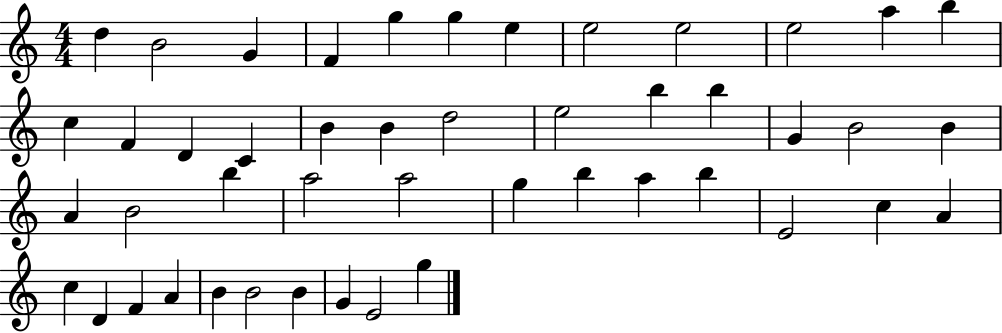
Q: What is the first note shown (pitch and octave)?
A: D5